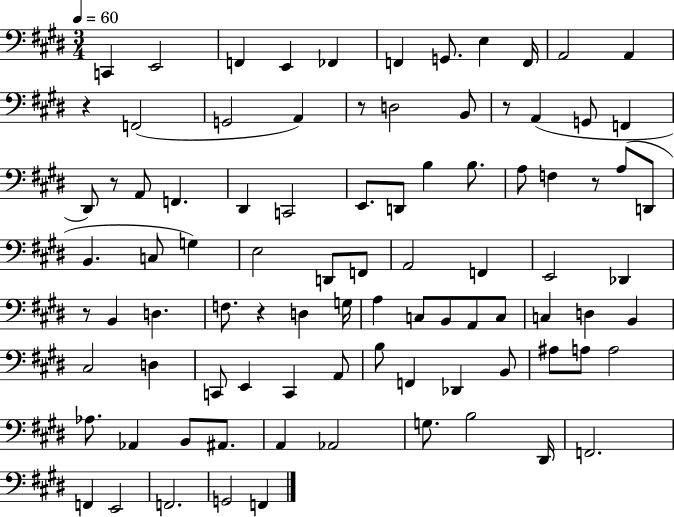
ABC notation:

X:1
T:
M:3/4
L:1/8
Q:1/4=60
K:E clef=bass
=C,,2 E,,4 | =F,,2 E,,2 _F,,2 | =F,,2 =G,,3/2 E,2 =F,,/2 | A,,4 A,,2 |
z2 (=F,,4 | =G,,4 A,,2) | z =D,4 B,, | z (A,,2 =G,, =F,,2 |
D,,) z A,, =F,,3 | D,,2 =C,,4 | E,,3/2 =D,, B,2 B,3/2 | A, =F,2 z (A, =D,, |
B,,3 =C, =G,2) | E,4 =D,, =F,, | A,,4 =F,,2 | E,,4 _D,,2 |
z B,,2 =D,3 | =F,3/2 z2 =D,2 =G,/2 | A,2 =C, B,, A,, =C, | =C,2 =D,2 B,,2 |
C,4 =D,2 | =C,, E,,2 =C,,2 A,, | B, =F,,2 _D,,2 B,, | ^A, =A, =A,4 |
_A,3/2 _A,,2 B,, ^A,,3/2 | A,,2 _A,,4 | =G,3/2 B,4 D,,/2 | =F,,6 |
=F,,2 E,,4 | =F,,6 | =G,,4 =F,,2 |]